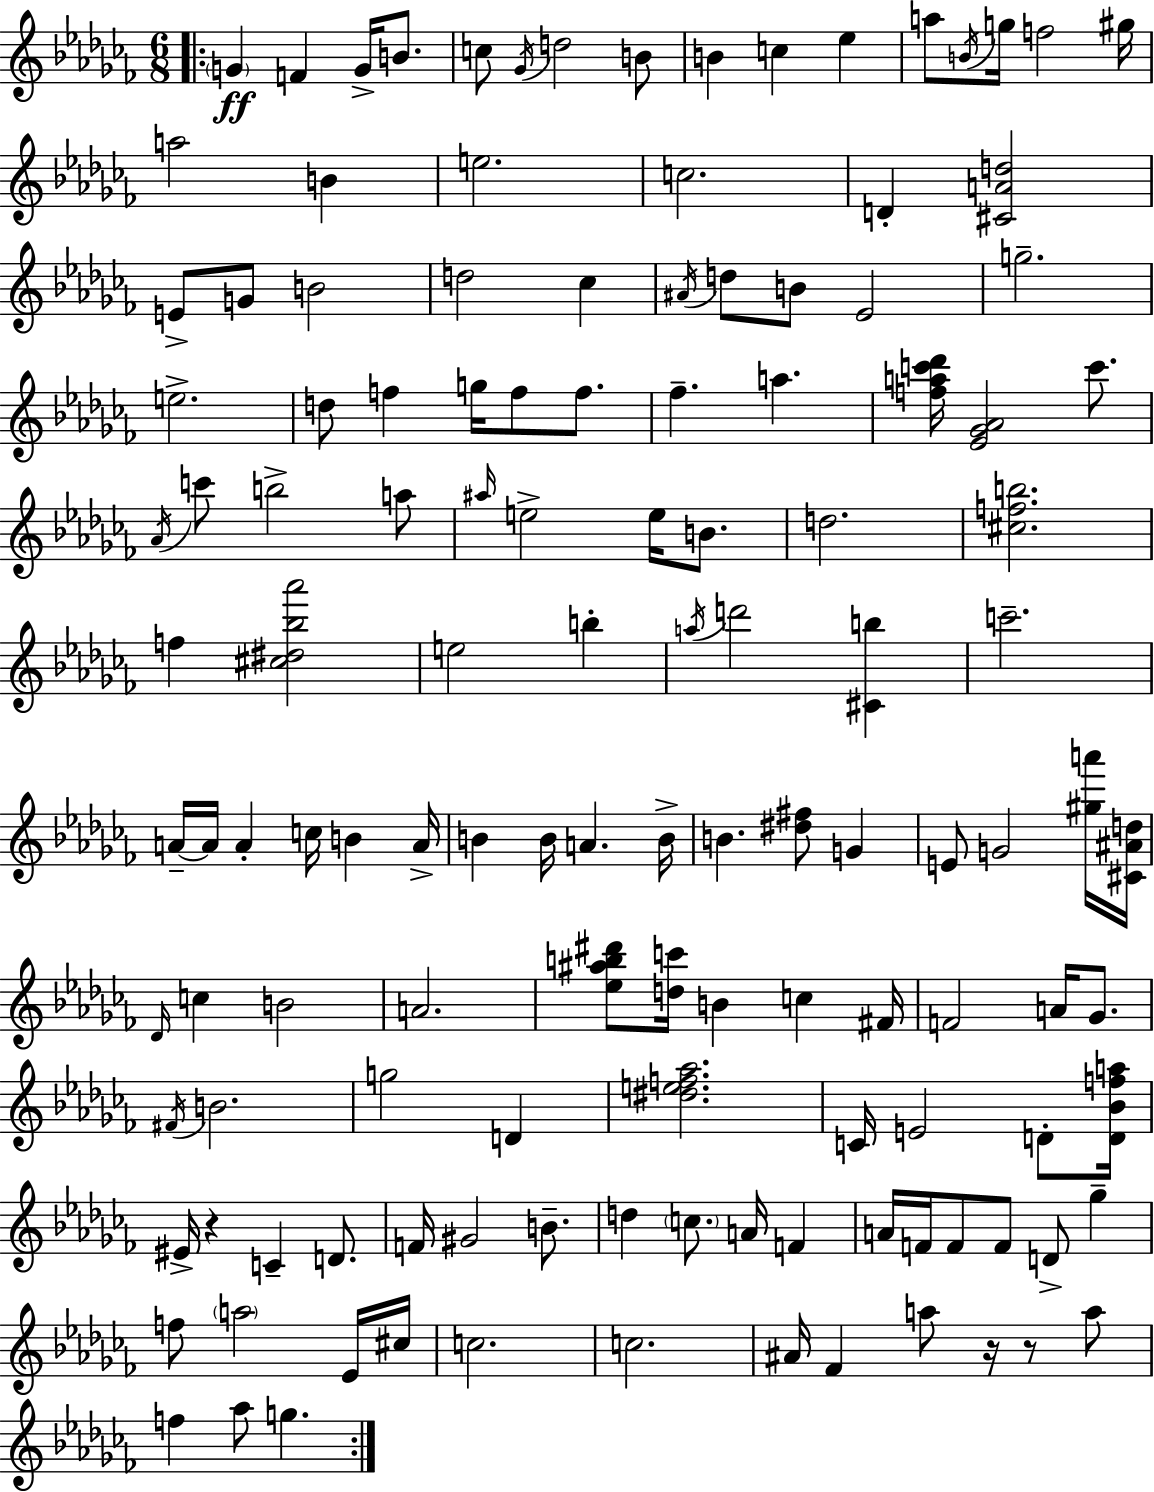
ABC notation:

X:1
T:
M:6/8
L:1/8
K:Abm
|: !ff!=G2 =F2 !accent!=G/2 =B3/2 | =c {/G/2} =d4 =B | =B2 =c2 e2 | =a {/=B/2} =g/2 =f4 ^g/2 |
=a4 =B2 | =e6 | =c6 | .=D2 [^C=A=d]4 |
!accent!=E =G =B4 | =d4 c2 | {/^A/2} =d =B E4 | !tenuto!=g6 |
!accent!=e6 | =d =f2 =g/2 =f =f3/2 | !tenuto!f3 =a3 | [=f=a=c'd']/2 [EG_A]4 =c'3/2 |
{/A/2} =c' !accent!=b4 =a | {^a/2} !accent!=e4 =e/2 =B3/2 | =d6 | [^c=f=b]6 |
=f2 [^c^dba']4 | =e4 .=b2 | {/=a/2} =d'4 [^C=b]2 | !tenuto!=c'6 |
!tenuto!=A/2- =A/2 .=A2 =c/2 =B2 !accent!=A/2 | =B2 =B/2 =A3 !accent!=B/2 | =B3 [^d^f] =G2 | =E =G4 [^g=a']/2 [^C^A=d]/2 |
{D/2} =c2 =B4 | =A6 | [e^a=b^d'] [=d=c']/2 =B2 =c2 ^F/2 | =F4 =A/2 G3/2 |
{/^F/2} =B6 | =g4 =D2 | [^d=e=fa]6 | =C/2 =E4 .=D [=DB=f=a]/2 |
!accent!^E/2 z2 !tenuto!=C2 =D3/2 | =F/2 ^G4 !tenuto!=B3/2 | =d2 =c3/2 =A/2 =F2 | =A/2 =F/2 =F =F !accent!=D !tenuto!g2 |
=f =a4 E/2 ^c/2 | =c6 | =c6 | ^A/2 F2 =a z/2 z =a |
=f2 a =g3 :|